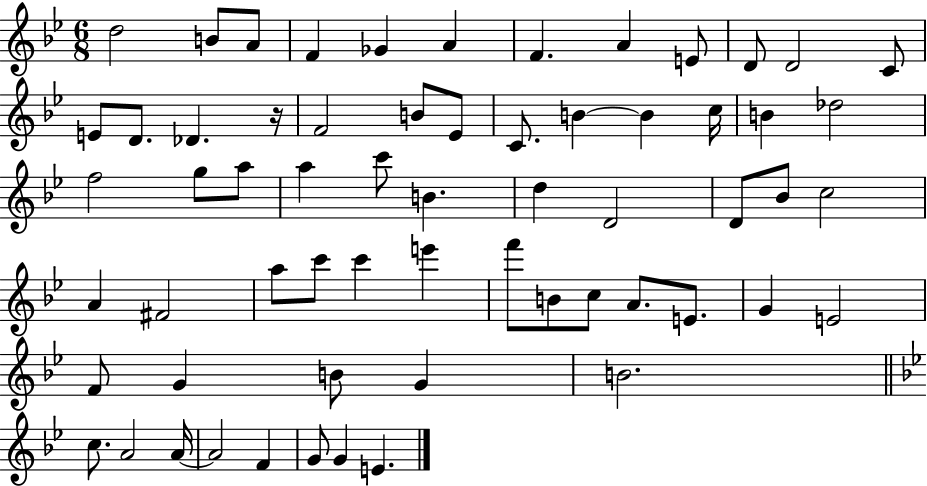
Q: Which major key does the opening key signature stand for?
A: Bb major